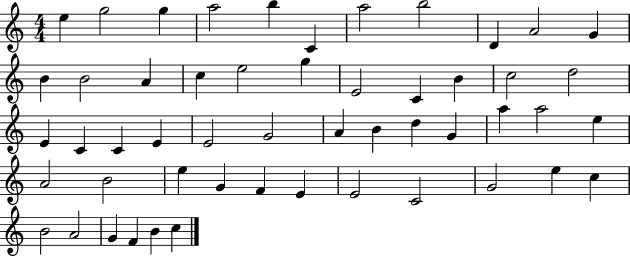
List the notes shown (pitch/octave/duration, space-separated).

E5/q G5/h G5/q A5/h B5/q C4/q A5/h B5/h D4/q A4/h G4/q B4/q B4/h A4/q C5/q E5/h G5/q E4/h C4/q B4/q C5/h D5/h E4/q C4/q C4/q E4/q E4/h G4/h A4/q B4/q D5/q G4/q A5/q A5/h E5/q A4/h B4/h E5/q G4/q F4/q E4/q E4/h C4/h G4/h E5/q C5/q B4/h A4/h G4/q F4/q B4/q C5/q